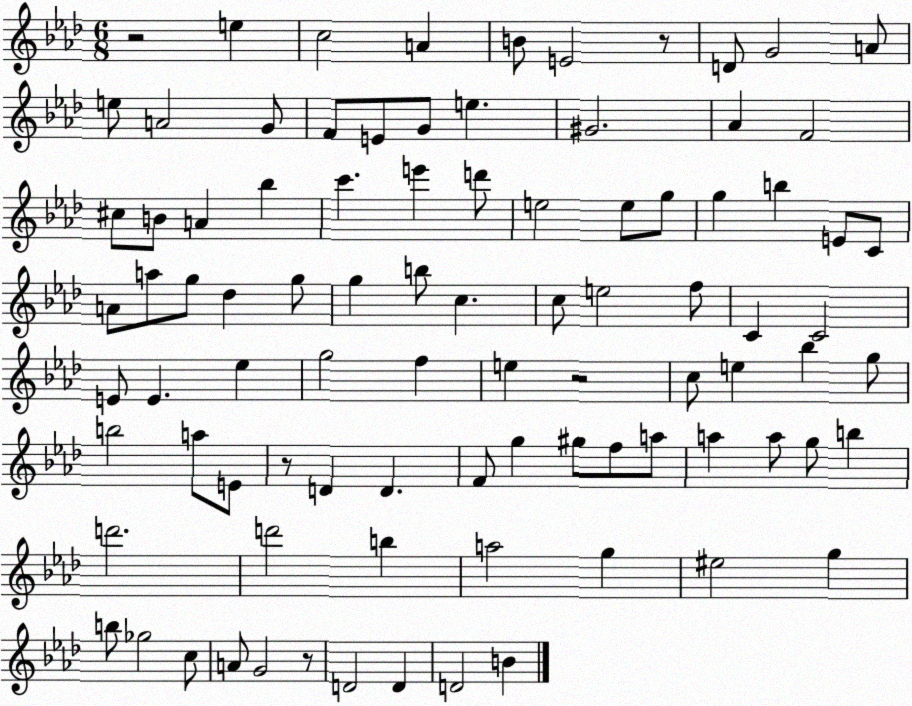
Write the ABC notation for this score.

X:1
T:
M:6/8
L:1/8
K:Ab
z4 =e2 | c4 =A2 | =B =E4 z | =D G4 =A |
=e =A4 G | F =E G =e3 | ^G6 | A2 F4 |
^c =B =A2 _b2 | c'3 =e'2 =d' | =e4 =e g | g2 =b2 =E C |
=A =a g d2 g | g2 =b c3 | c =e4 f | C2 C4 |
=E =E3 _e2 | g4 f2 | =e2 z4 | c =e2 b2 g |
=b4 =a =E | z =D2 =D3 | F g2 ^g f =a | =a2 =a g =b2 |
=d'6 | =d'4 =b2 | =a4 g2 | ^e4 g2 |
=b _g4 c | =A G4 z | =D4 =D2 | =D4 =B2 |]